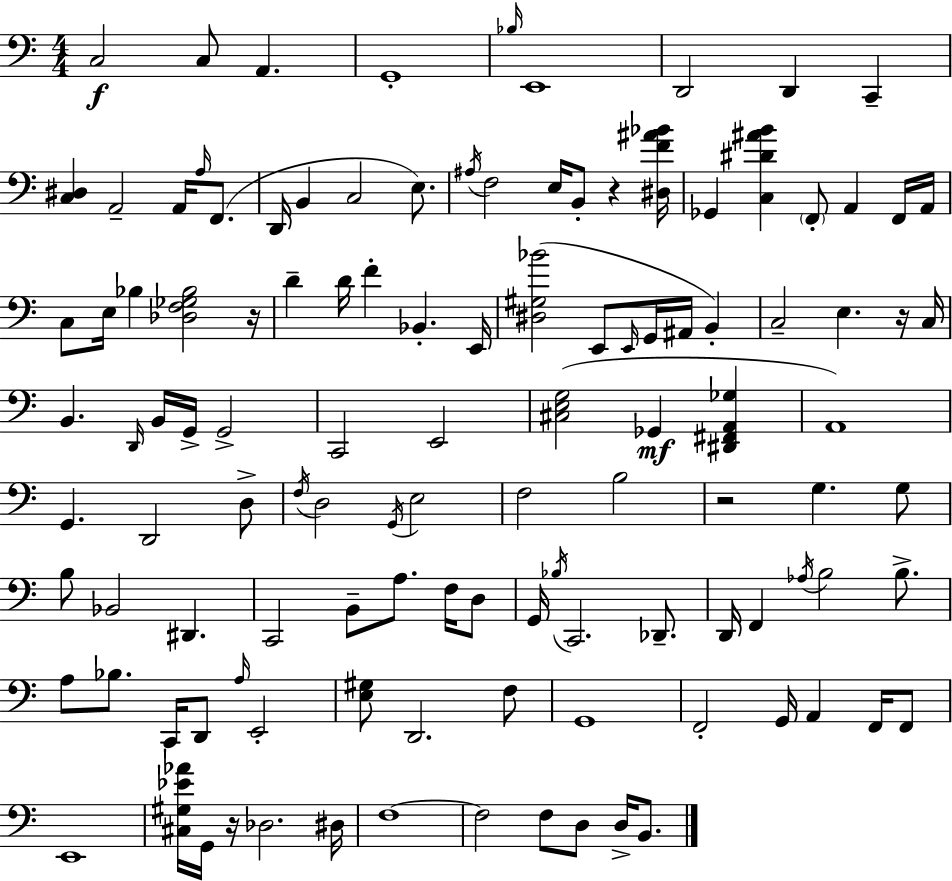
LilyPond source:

{
  \clef bass
  \numericTimeSignature
  \time 4/4
  \key a \minor
  c2\f c8 a,4. | g,1-. | \grace { bes16 } e,1 | d,2 d,4 c,4-- | \break <c dis>4 a,2-- a,16 \grace { a16 } f,8.( | d,16 b,4 c2 e8.) | \acciaccatura { ais16 } f2 e16 b,8-. r4 <dis f' ais' bes'>16 | ges,4 <c dis' ais' b'>4 \parenthesize f,8-. a,4 f,16 a,16 | \break c8 e16 bes4 <des f ges bes>2 r16 | d'4-- d'16 f'4-. bes,4.-. e,16 | <dis gis bes'>2( e,8 \grace { e,16 } g,16 ais,16 b,4-.) | c2-- e4. r16 c16 | \break b,4. \grace { d,16 } b,16 g,16-> g,2-> | c,2 e,2 | <cis e g>2( ges,4\mf <dis, fis, a, ges>4 | a,1) | \break g,4. d,2 d8-> | \acciaccatura { f16 } d2 \acciaccatura { g,16 } e2 | f2 b2 | r2 g4. g8 | \break b8 bes,2 dis,4. | c,2 b,8-- a8. f16 d8 | g,16 \acciaccatura { bes16 } c,2. des,8.-- | d,16 f,4 \acciaccatura { aes16 } b2 b8.-> | \break a8 bes8. c,16 d,8 \grace { a16 } e,2-. | <e gis>8 d,2. f8 | g,1 | f,2-. g,16 a,4 f,16 f,8 | \break e,1 | <cis gis ees' aes'>16 g,16 r16 des2. dis16 | f1~ | f2 f8 d8 d16-> b,8. | \break \bar "|."
}